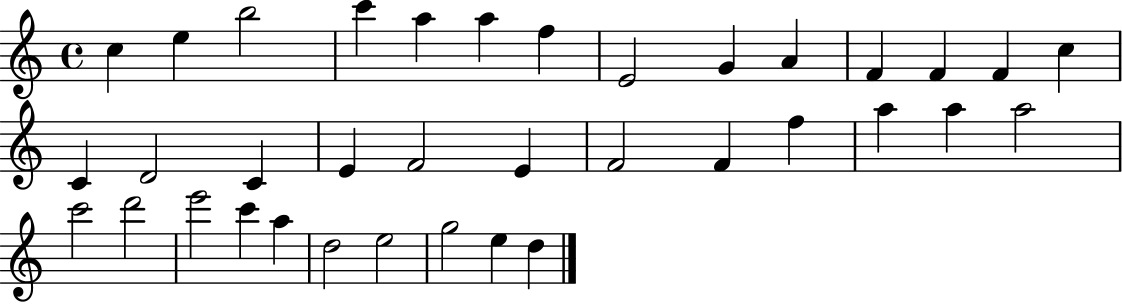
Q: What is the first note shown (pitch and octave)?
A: C5